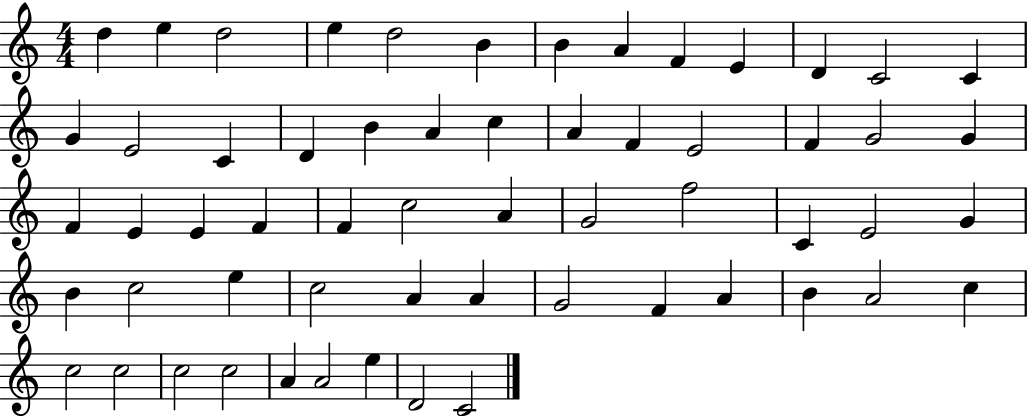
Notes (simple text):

D5/q E5/q D5/h E5/q D5/h B4/q B4/q A4/q F4/q E4/q D4/q C4/h C4/q G4/q E4/h C4/q D4/q B4/q A4/q C5/q A4/q F4/q E4/h F4/q G4/h G4/q F4/q E4/q E4/q F4/q F4/q C5/h A4/q G4/h F5/h C4/q E4/h G4/q B4/q C5/h E5/q C5/h A4/q A4/q G4/h F4/q A4/q B4/q A4/h C5/q C5/h C5/h C5/h C5/h A4/q A4/h E5/q D4/h C4/h